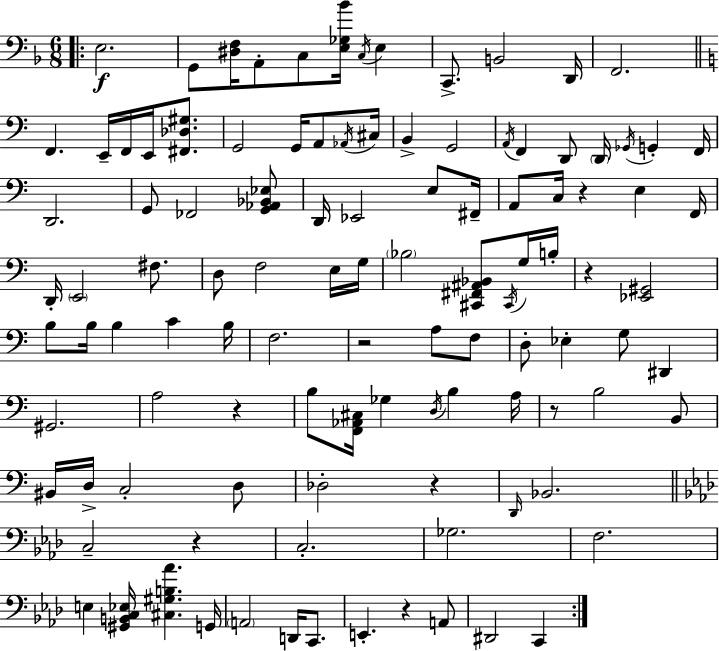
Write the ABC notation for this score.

X:1
T:
M:6/8
L:1/8
K:F clef=bass
|: !f!E,6 | G,, [^D,F,]/2 .A,, C, [E,_G,B]/2 {/C,/2} E,2 | !accent!C,,3/2 =B,,4 D,,/2 | F,,6 ||
K:C clef=bass
F,,3 !tenuto!E,,/2 F,,/2 E,,/2 [^F,,_D,^G,]3/2 | G,,4 G,,/2 A,, {/_A,,/2} ^C,/2 | !accent!B,,2 G,,4 | {/A,,/2} F,,2 D,, D,,/2 {/_G,,/2} .=G,,2 F,,/2 |
D,,6 | G,, _F,,4 [G,,_A,,_B,,_E,] | D,,/2 _E,,4 =E, !tenuto!^F,,/2 | A,, C,/2 z2 E,2 F,,/2 |
.D,,/2 E,,4 ^F,3/2 | D, F,4 E,/2 G,/2 | _B,4 [^C,,^F,,^A,,_B,,] {/^C,,/2} G,/2 .=B,/2 | z2 [_E,,^G,,]4 |
B, B,/2 B,2 C2 B,/2 | F,6 | z4 A, F, | .D, ._E,2 G, ^D,,2 |
^G,,6 | A,4 z2 | B, [F,,_A,,^C,]/2 _G,2 {/D,/2} B,2 =A,/2 | z B,4 B,, |
^B,,/2 !accent!D,/2 .C,4 D, | ._D,4 z2 | {D,,/2} _B,,6 ||
K:Ab clef=bass
!tenuto!C,4 z2 | .C,6 | _G,6 | F,6 |
=E,2 [^G,,=B,,C,_E,]/2 [^C,^G,=B,A]3 =G,,/2 | =A,,4 =D,,/2 C,,3/2 | .=E,,3 z2 =A,, | ^D,,4 C,,2 :|